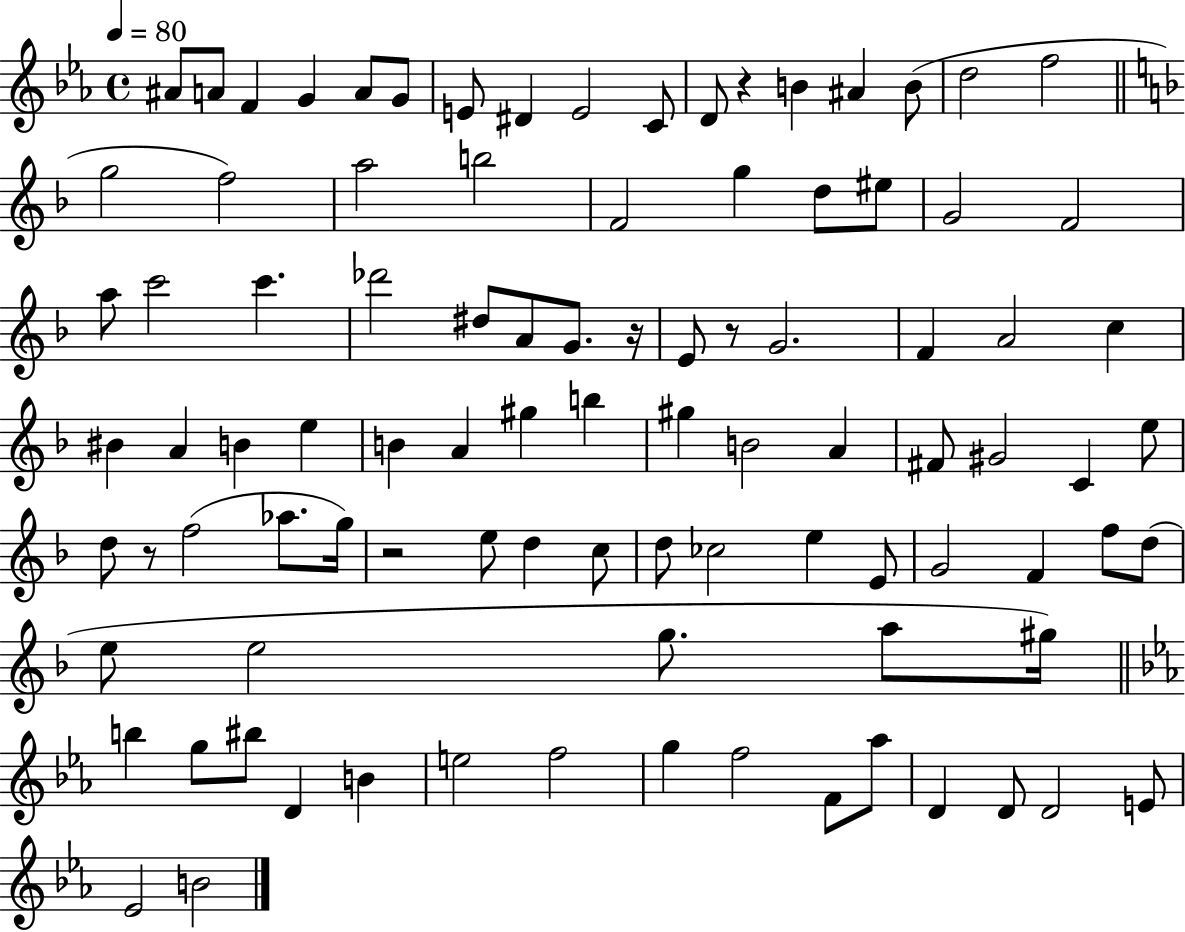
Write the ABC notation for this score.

X:1
T:
M:C
L:1/8
Q:1/4=80
K:Eb
^A =A F2 G2 =A G | =E ^D2 =E4 C | D z2 =B2 ^A2 (=B | d4 f4 ||
K:Dm
g4 f4) | a4 =b4 | F4 g2 d ^e | G4 F4 |
a c'4 c'3 | _d'4 ^d A G3/2 z/2 | E z G6 | F2 A4 c2 |
^B2 A2 =B2 e2 | =B2 A2 ^g2 =b2 | ^g2 =B4 A2 | ^F ^G4 C2 e |
d z (f4 _a3/2 g/2) | z4 e d2 c | d _c4 e2 E | G4 F2 f (d |
e e4 g3/2 a ^g/2) ||
K:Cm
=b2 g ^b D2 =B2 | =e4 f4 | g2 f4 F a | D2 D D4 =E |
E4 =B4 |]